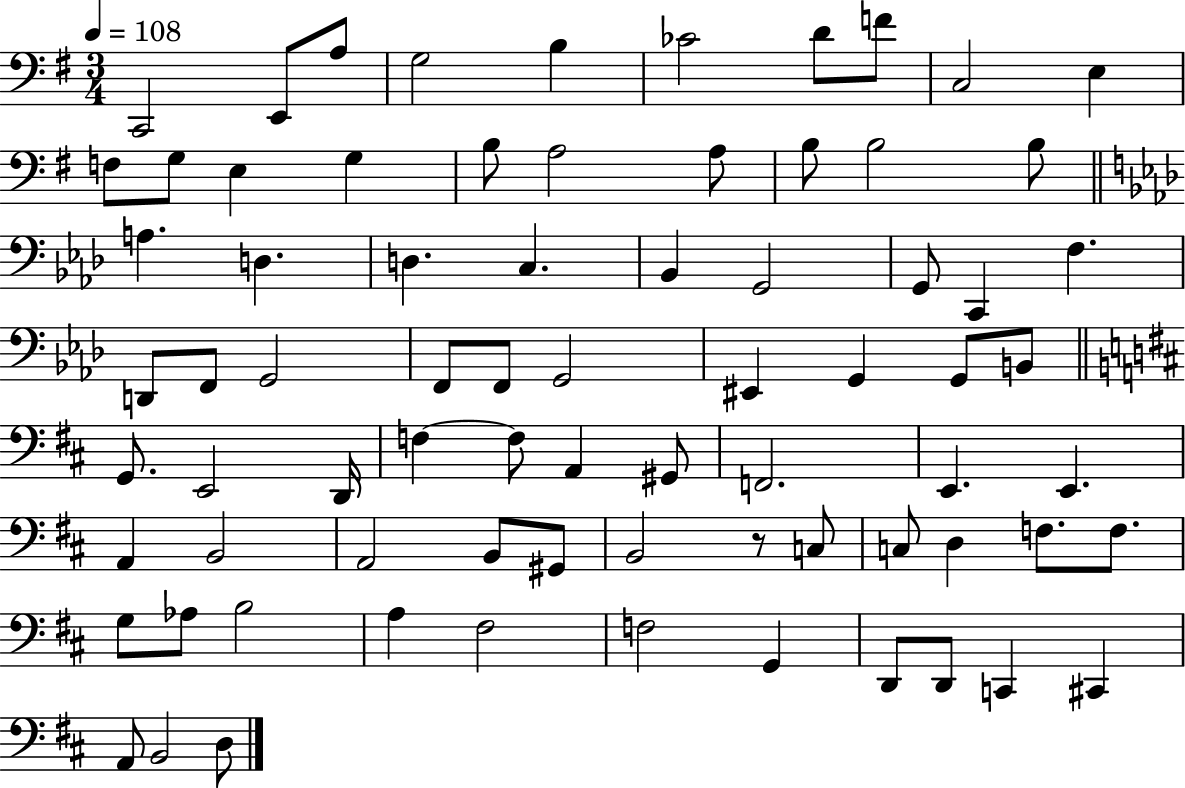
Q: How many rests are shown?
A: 1